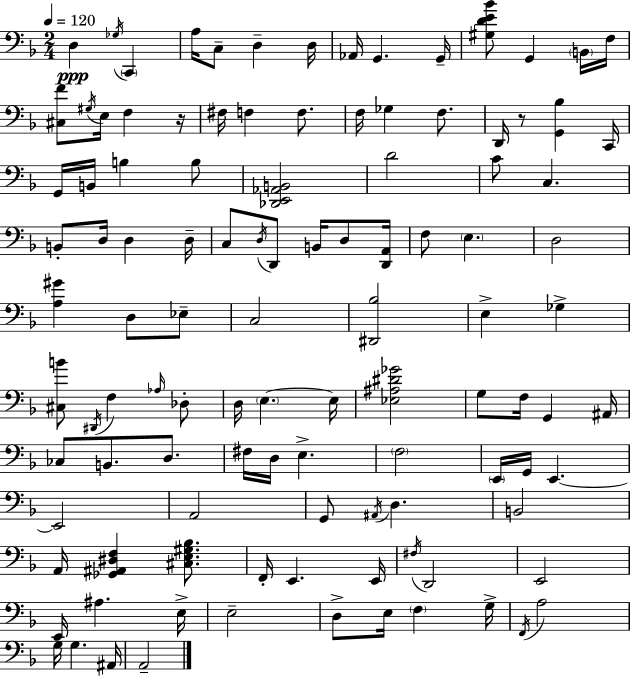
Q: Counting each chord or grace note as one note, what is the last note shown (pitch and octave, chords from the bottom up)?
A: A2